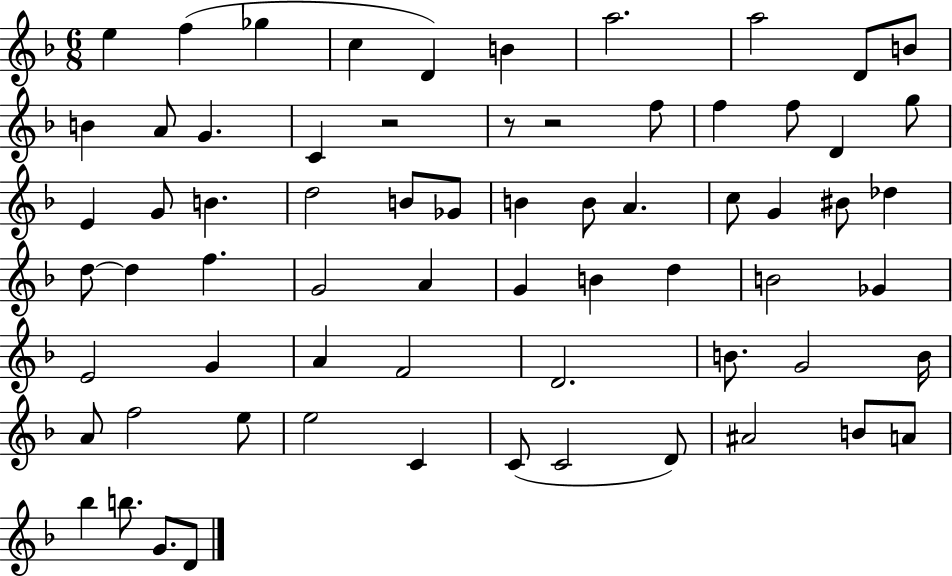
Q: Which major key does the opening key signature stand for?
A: F major